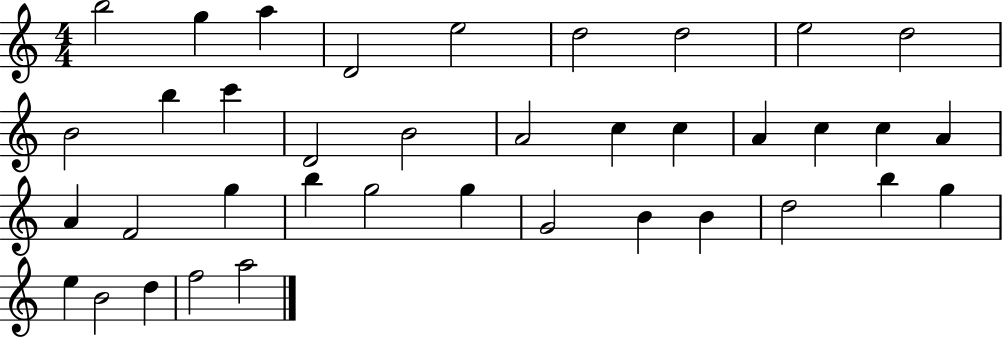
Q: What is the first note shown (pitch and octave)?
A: B5